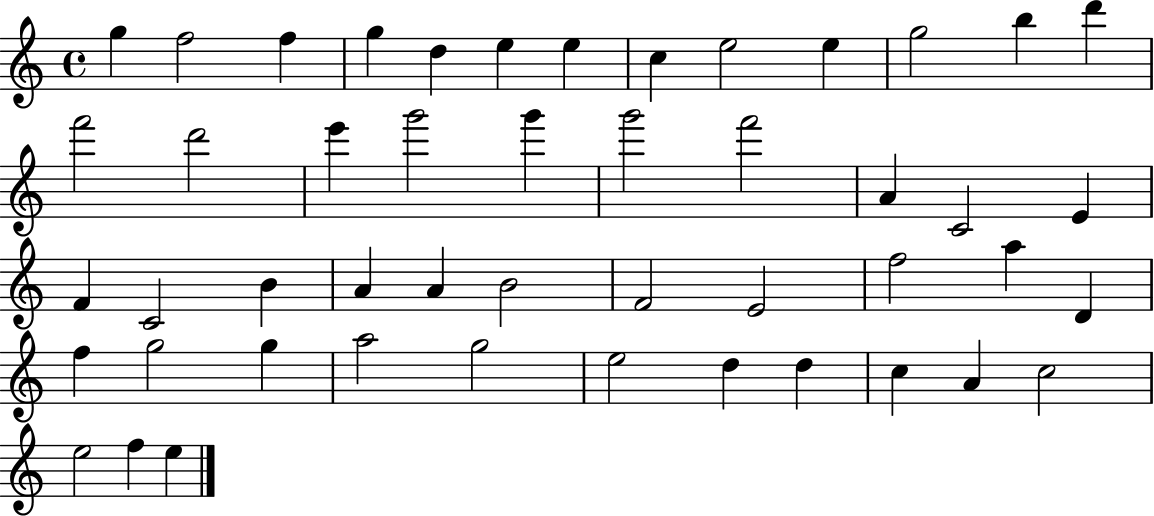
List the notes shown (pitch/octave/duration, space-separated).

G5/q F5/h F5/q G5/q D5/q E5/q E5/q C5/q E5/h E5/q G5/h B5/q D6/q F6/h D6/h E6/q G6/h G6/q G6/h F6/h A4/q C4/h E4/q F4/q C4/h B4/q A4/q A4/q B4/h F4/h E4/h F5/h A5/q D4/q F5/q G5/h G5/q A5/h G5/h E5/h D5/q D5/q C5/q A4/q C5/h E5/h F5/q E5/q